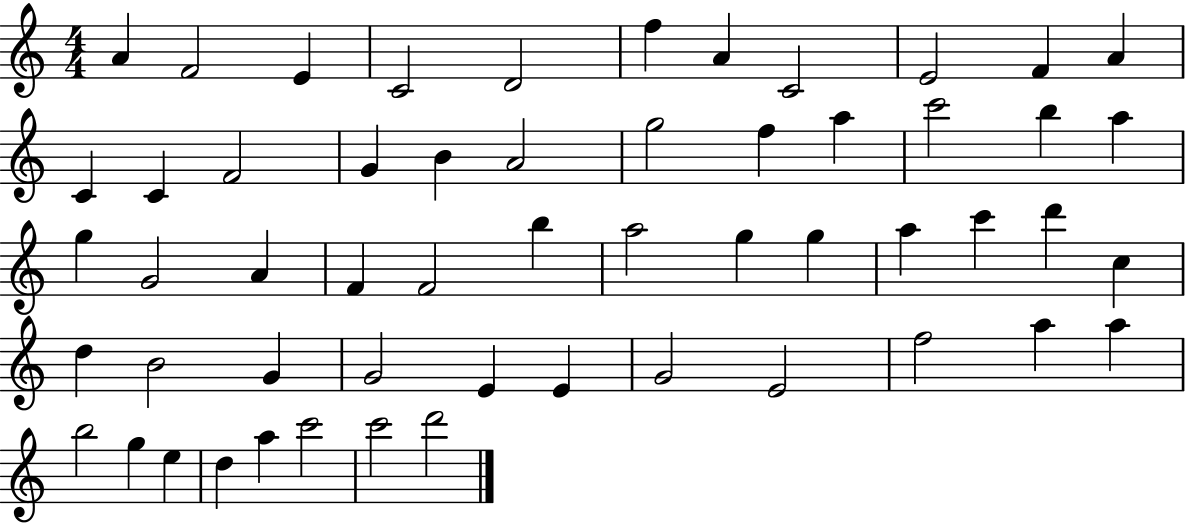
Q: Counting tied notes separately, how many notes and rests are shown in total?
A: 55